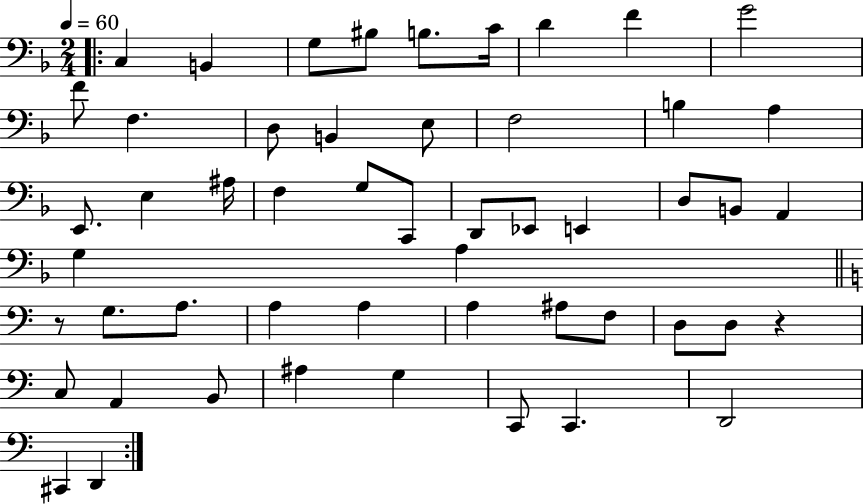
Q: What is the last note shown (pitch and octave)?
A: D2